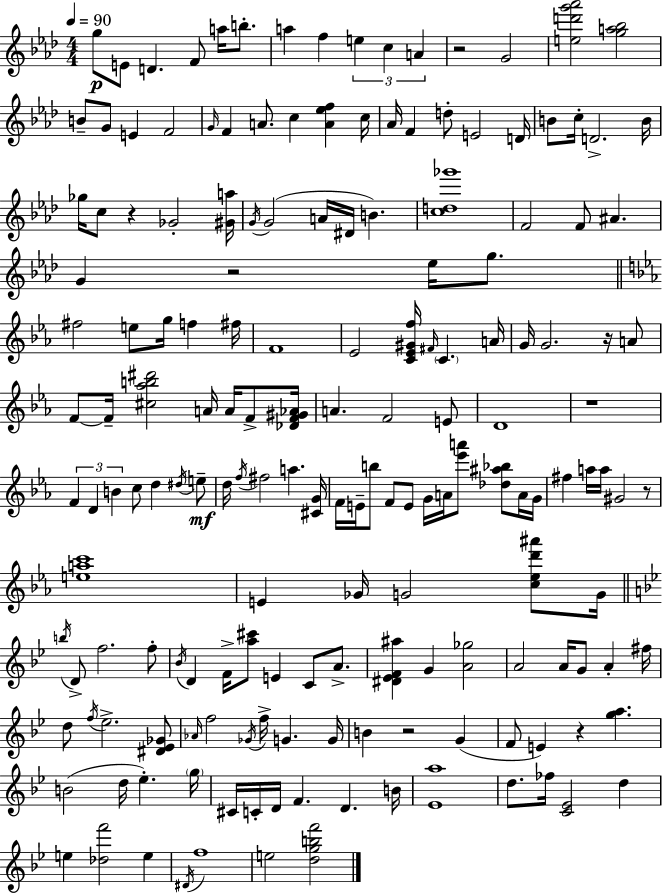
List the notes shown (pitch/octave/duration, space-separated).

G5/e E4/e D4/q. F4/e A5/s B5/e. A5/q F5/q 3(E5/q C5/q A4/q) R/h G4/h [E5,D6,G6,Ab6]/h [G5,A5,Bb5]/h B4/e G4/e E4/q F4/h {G4/s} F4/q A4/e. C5/q [A4,Eb5,F5]/q C5/s Ab4/s F4/q D5/e E4/h D4/s B4/e C5/s D4/h. B4/s Gb5/s C5/e R/q Gb4/h [G#4,A5]/s {G4/s} G4/h A4/s D#4/s B4/q. [C5,D5,Gb6]/w F4/h F4/e A#4/q. G4/q R/h Eb5/s G5/e. F#5/h E5/e G5/s F5/q F#5/s F4/w Eb4/h [C4,Eb4,G#4,F5]/s {F#4/s} C4/q. A4/s G4/s G4/h. R/s A4/e F4/e F4/s [C#5,Ab5,B5,D#6]/h A4/s A4/s F4/e [Db4,F4,G#4,Ab4]/s A4/q. F4/h E4/e D4/w R/w 3(F4/q D4/q B4/q) C5/e D5/q {D#5/s} E5/e D5/s {F5/s} F#5/h A5/q. [C#4,G4]/s F4/s E4/s B5/e F4/e E4/e G4/s A4/s [Eb6,A6]/e [Db5,A#5,Bb5]/e A4/s G4/s F#5/q A5/s A5/s G#4/h R/e [E5,A5,C6]/w E4/q Gb4/s G4/h [C5,Eb5,D6,A#6]/e G4/s {B5/s} D4/e F5/h. F5/e {Bb4/s} D4/q F4/s [A5,C#6]/e E4/q C4/e A4/e. [D#4,Eb4,F4,A#5]/q G4/q [A4,Gb5]/h A4/h A4/s G4/e A4/q F#5/s D5/e {F5/s} Eb5/h. [D#4,Eb4,Gb4]/e {Ab4/s} F5/h {Gb4/s} F5/s G4/q. G4/s B4/q R/h G4/q F4/e E4/q R/q [G5,A5]/q. B4/h D5/s Eb5/q. G5/s C#4/s C4/s D4/s F4/q. D4/q. B4/s [Eb4,A5]/w D5/e. Fb5/s [C4,Eb4]/h D5/q E5/q [Db5,F6]/h E5/q {D#4/s} F5/w E5/h [D5,G5,B5,F6]/h